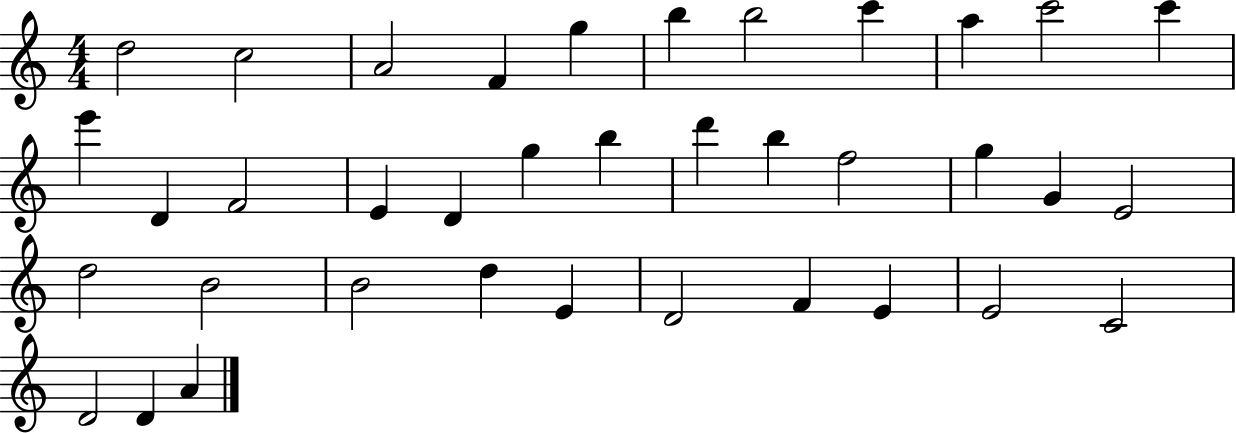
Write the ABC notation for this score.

X:1
T:
M:4/4
L:1/8
K:C
d4 c4 | A4 F2 g2 | b2 b4 c'2 | a2 c'4 c'2 |
e'2 D2 F4 | E2 D2 g2 b2 | d'2 b2 f4 | g2 G2 E4 |
d4 B4 | B4 d2 E2 | D4 F2 E2 | E4 C4 |
D4 D2 A2 |]